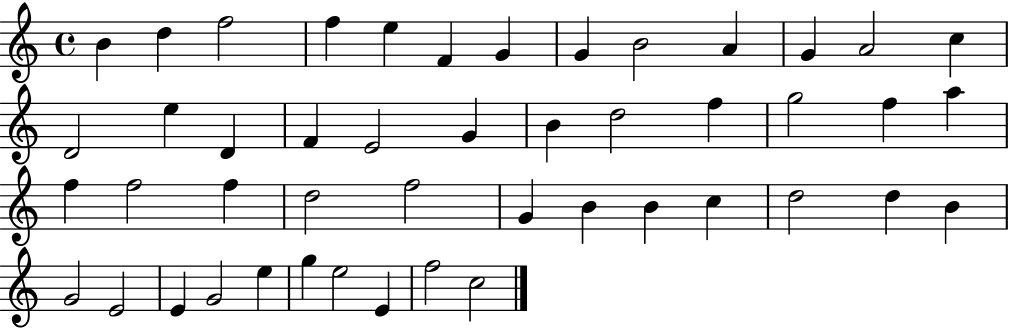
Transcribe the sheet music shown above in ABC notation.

X:1
T:
M:C
L:1/8
K:C
B2 d2 f4 | f2 e2 F2 G2 | G2 B4 A2 | G2 A4 c2 |
D4 e2 D2 | F2 E4 G2 | B2 d4 f2 | g4 f2 a2 |
f2 f4 f2 | d4 f4 | G2 B2 B2 c2 | d4 d2 B2 |
G4 E4 | E2 G4 e2 | g2 e4 E2 | f4 c4 |]